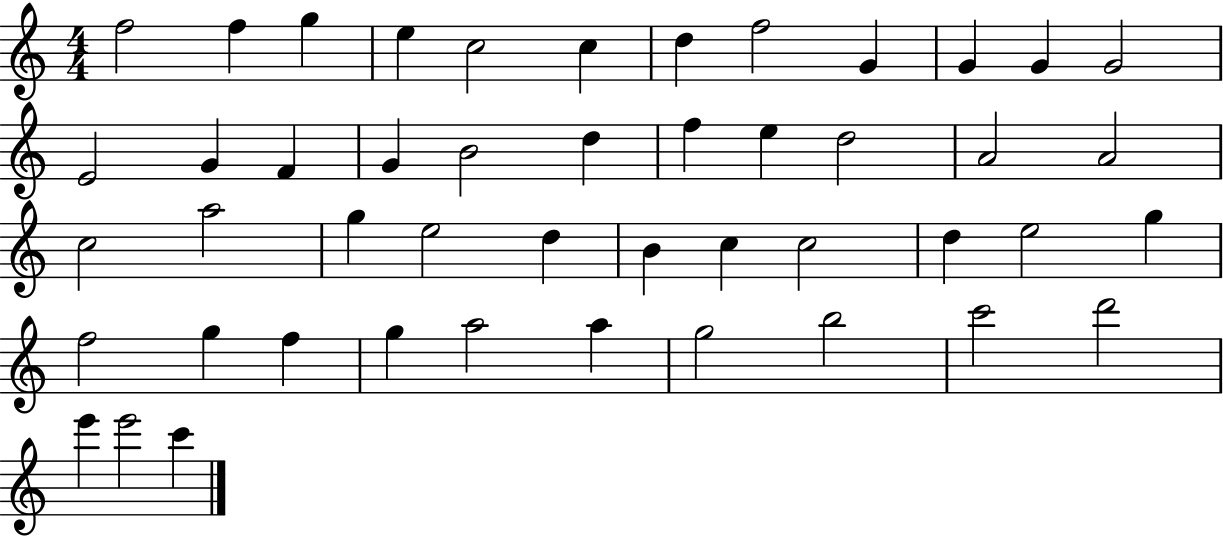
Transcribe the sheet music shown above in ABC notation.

X:1
T:
M:4/4
L:1/8
K:C
f4 f2 g2 | e2 c4 c2 | d2 f4 G2 | G2 G2 G4 |
E4 G2 F2 | G2 B4 d2 | f2 e2 d4 | A4 A4 |
c4 a4 | g2 e4 d2 | B2 c2 c4 | d2 e4 g2 |
f4 g2 f2 | g2 a4 a2 | g4 b4 | c'4 d'4 |
e'2 e'4 c'2 |]